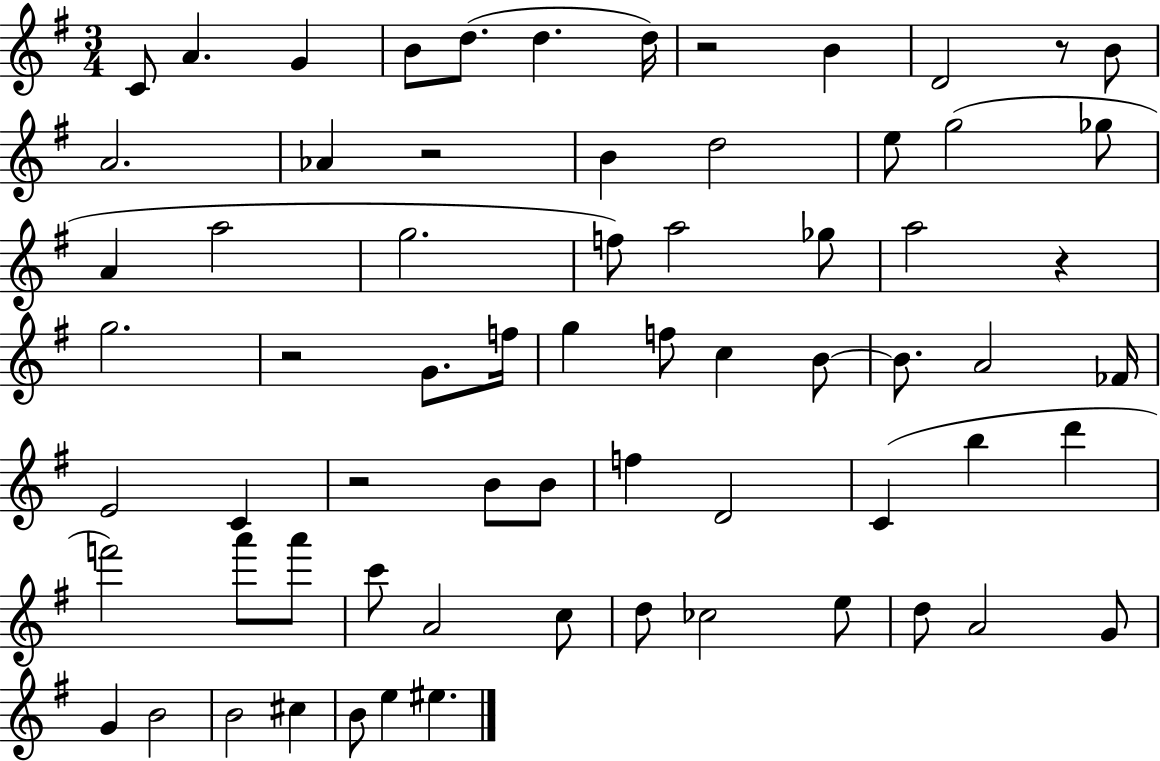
X:1
T:
M:3/4
L:1/8
K:G
C A3 G2 | B (d3/2 d3 d/2) | z4 B2 | D4 z B |
A6 | _A2 z4 | B2 d4 | e (g4 _g |
A2 a4 | g6 | =f) a4 _g | a4 z2 |
g6 | z4 G3/2 =f/2 | g2 =f c2 B- | B3/2 A4 _F/2 |
E4 C2 | z4 B B | =f2 D4 | (C2 b2 d'2 |
=f'4) a' a' | c' A4 c | d _c4 e | d A4 G |
G2 B4 | B4 ^c2 | B e2 ^e3 |]